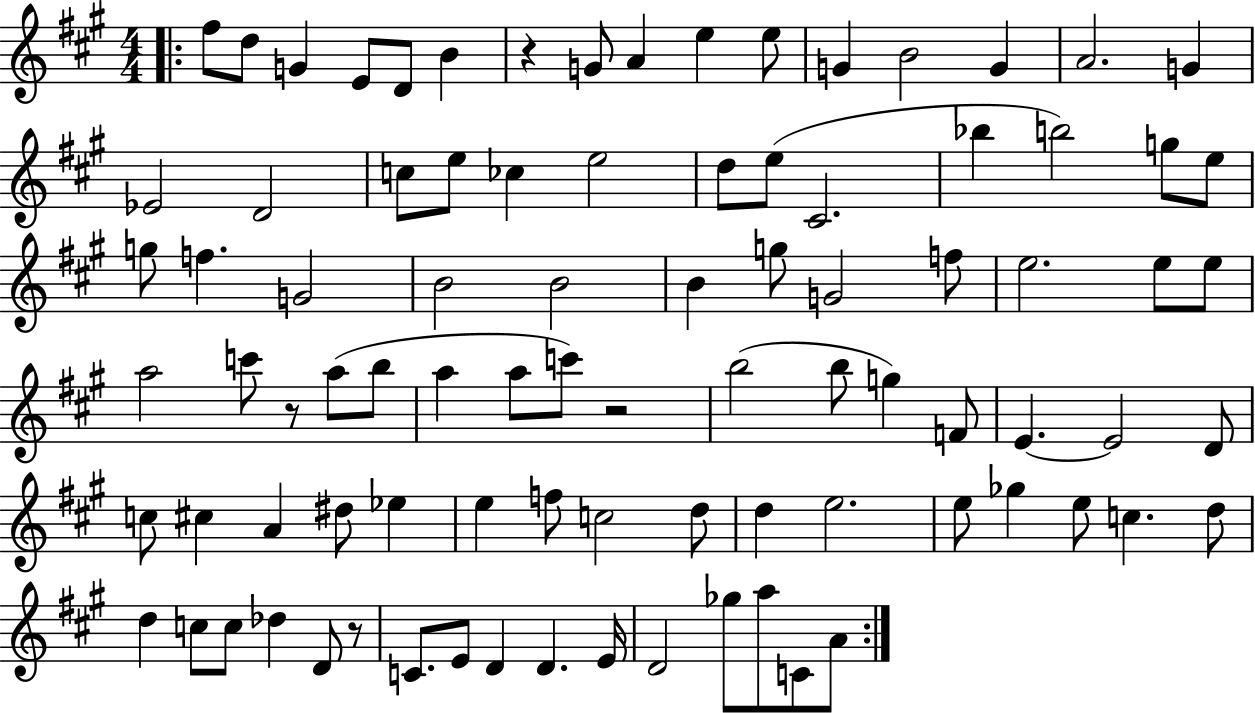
X:1
T:
M:4/4
L:1/8
K:A
|: f d =G2 E D B2 | z2 =G A2 e2 e | =G2 B4 =G2 | A6 =G2 |
_E4 D4 | =c e _c2 e4 | d (e C6 | _b2 =b4) =g e |
=g =f3 =G4 | B4 B4 | B2 =g =G4 =f | e6 e e |
a4 =c' z (a b | a2 a =c') z4 | (b4 b =g2) =F | E3- E4 D |
=c ^c2 A2 ^d _e2 | e2 =f =c4 d | d2 e6 | e _g2 e =c3 d |
d2 =c =c _d2 =D z | =C3/2 E D2 D3 E/2 | D4 _g a =C A :|